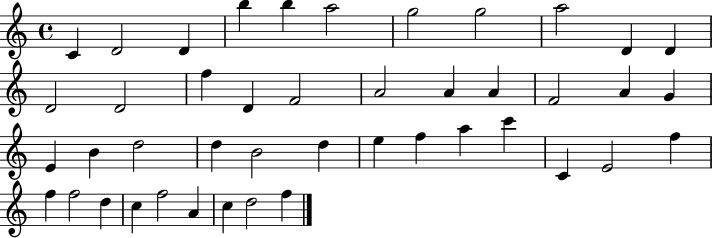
X:1
T:
M:C
L:1/8
K:C
C2 D4 D2 | b2 b2 a4 | g4 g4 | a4 D2 D2 |
D4 D4 | f2 D2 F4 | A4 A2 A2 | F4 A2 G2 |
E2 B2 d4 | d2 B4 d2 | e2 f2 a2 c'2 | C2 E4 f2 |
f2 f4 d2 | c2 f4 A2 | c2 d4 f2 |]